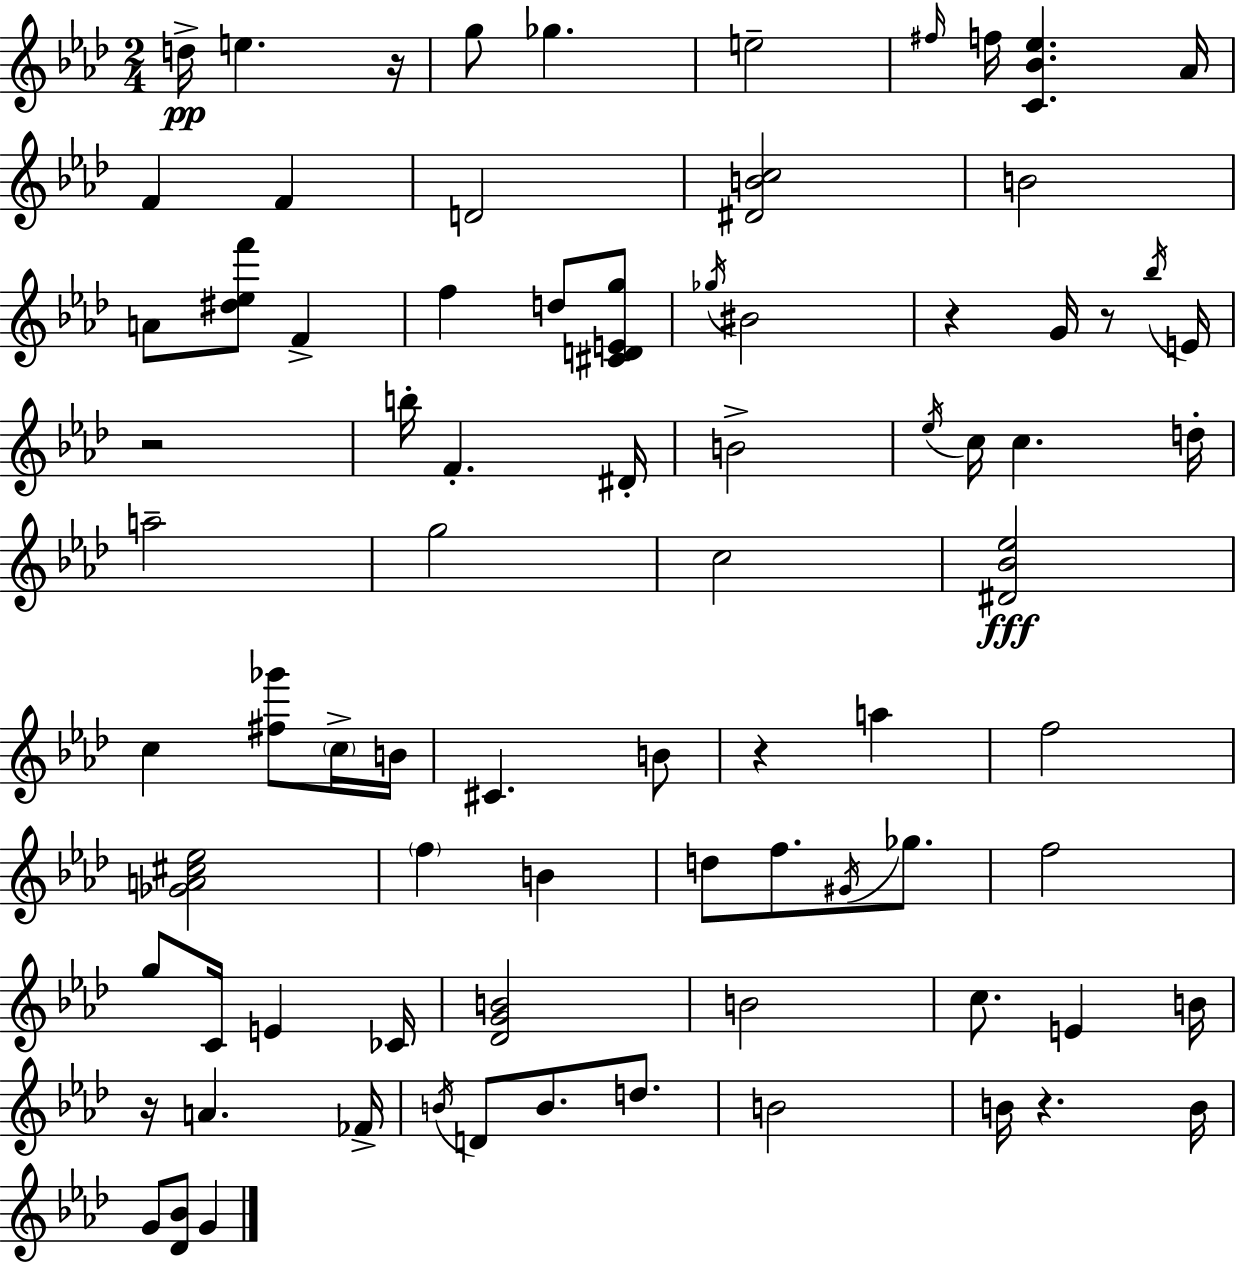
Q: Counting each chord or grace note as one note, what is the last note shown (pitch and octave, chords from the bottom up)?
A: G4